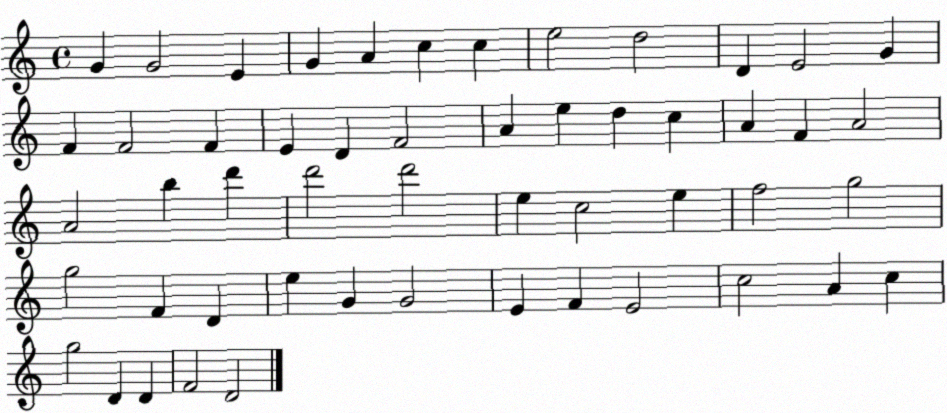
X:1
T:
M:C
L:1/8
K:C
G2 G4 E2 | G2 A2 c2 c2 | e4 d4 | D2 E4 G2 |
F2 F4 F2 | E2 D2 F4 | A2 e2 d2 c2 | A2 F2 A4 |
A4 b2 d'2 | d'4 d'4 | e2 c4 e2 | f4 g4 |
g4 F2 D2 | e2 G2 G4 | E2 F2 E4 | c4 A2 c2 |
g4 D2 D2 | F4 D4 |]